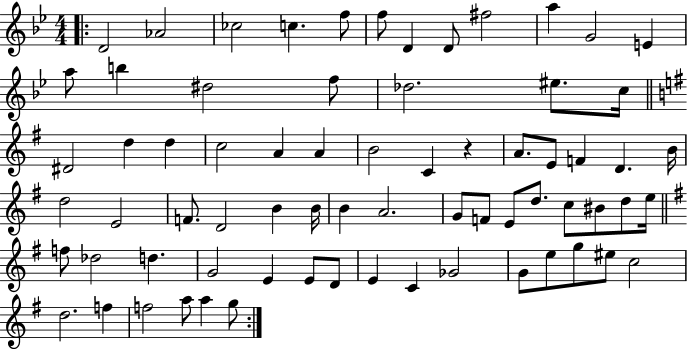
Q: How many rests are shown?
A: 1